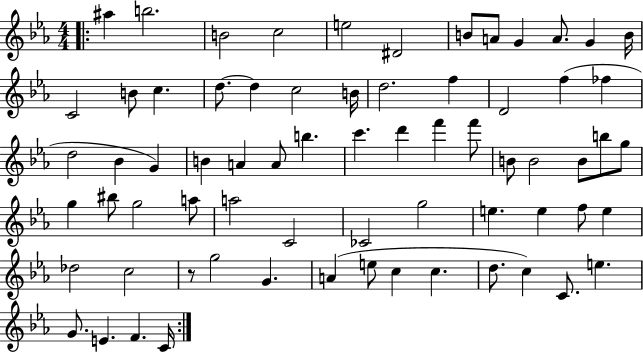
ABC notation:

X:1
T:
M:4/4
L:1/8
K:Eb
|: ^a2 =b6 | =B4 c4 | =e4 ^D4 | =B =A G2 =A3/2 G2 =B/2 |
C4 =B c3 | d3/2- d2 c4 =B/2 | d6 f2 | D4 (f2 _f2 |
d4 B2 G2) | =B2 =A2 =A =b3 | c'3 d'2 f'2 f' | =B =B4 =B =b g |
g2 ^b g4 =a | =a4 C4 | _C4 g4 | =e3 =e2 f =e2 |
_d4 c4 | z g4 G3 | (=A2 =e c2 c3 | d3/2 c2) C3/2 =e3 |
G3/2 =E3 F3 C/2 :|